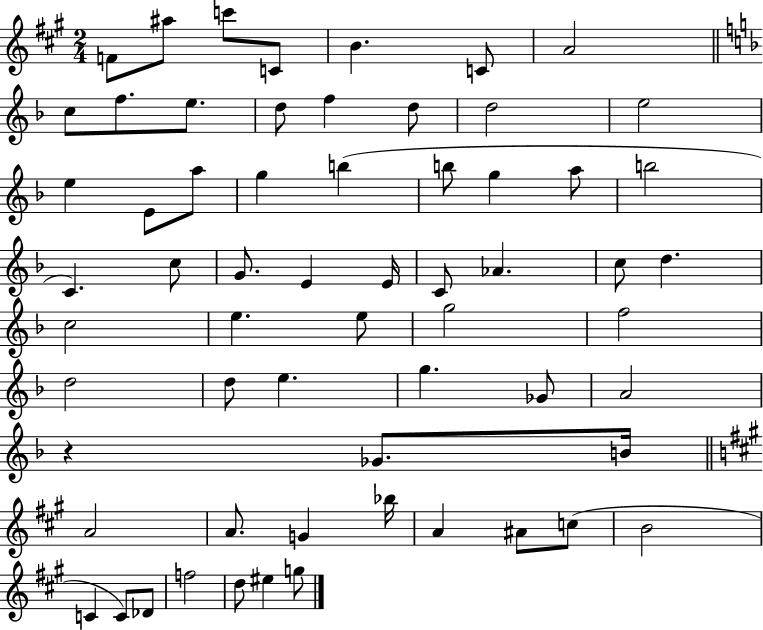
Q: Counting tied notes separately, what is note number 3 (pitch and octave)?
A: C6